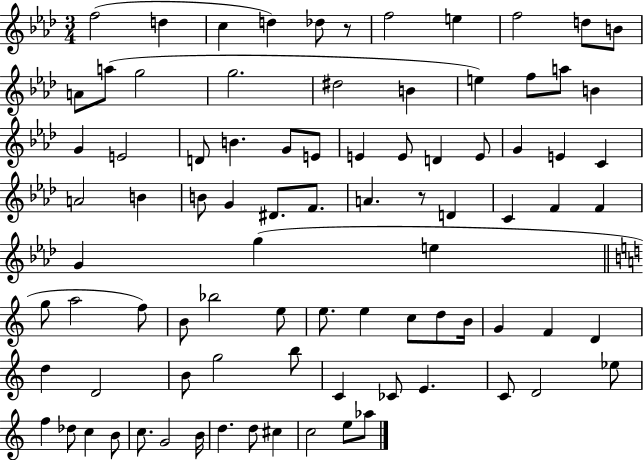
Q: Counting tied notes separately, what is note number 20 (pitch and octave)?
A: B4